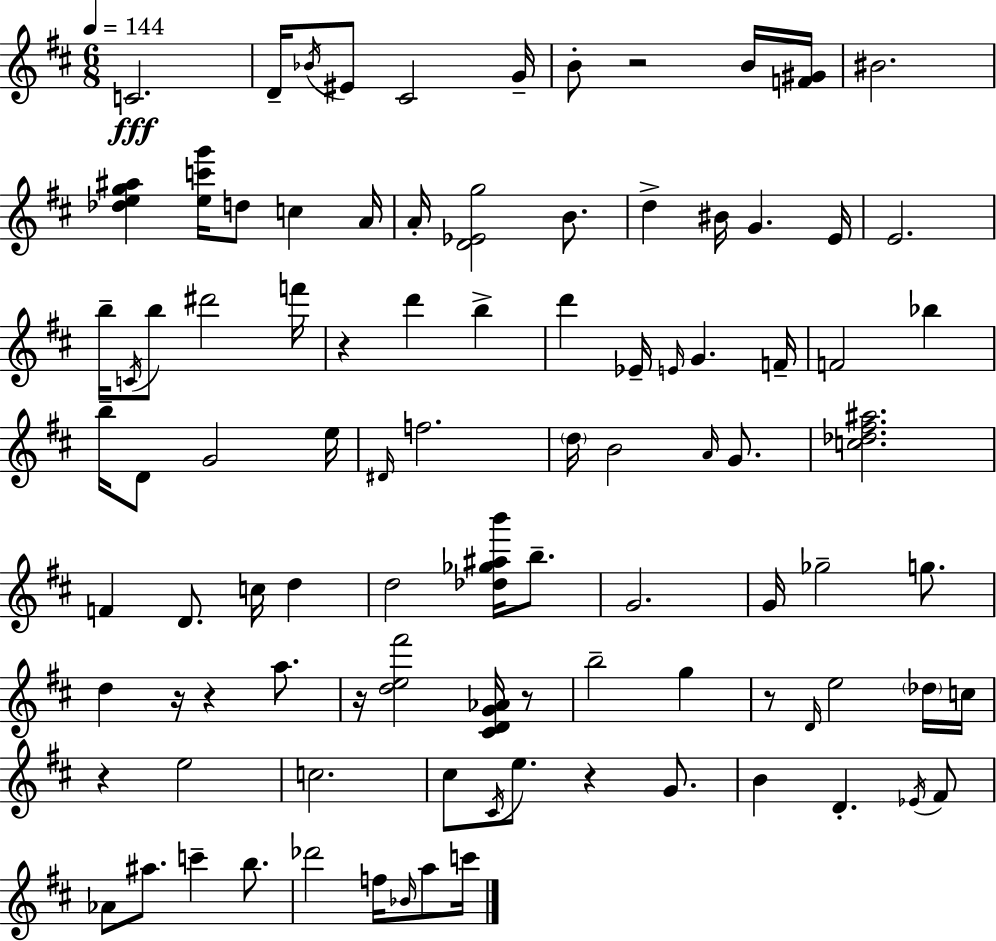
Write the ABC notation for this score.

X:1
T:
M:6/8
L:1/8
Q:1/4=144
K:D
!fff!=C6 | !tenuto!D/2 {/_B/2} ^E C4 !tenuto!G/2 | .B z4 B/2 [=F^G]/2 | ^B6 |
[_deg^a]2 [e=c'g']/2 =d =c2 =A/2 | .A/2 [D_Eg]4 B3/2 | !accent!d2 ^B/2 G3 E/2 | E6 |
!tenuto!b/2 {/=C/2} b ^d'4 =f'/2 | z2 d'2 !accent!b2 | d'2 !tenuto!_E/2 {=E/2} G3 !tenuto!=F/2 | =F4 _b2 |
!tenuto!b/2 D G4 e/2 | {^D/2} =f6 | d/2 B4 {A/2} G3/2 | [=c_df^a]6 |
=F2 D3/2 =c/2 d2 | d4 [_d_g^ab']/2 !tenuto!b3/2 | G6 | G/2 !tenuto!_g4 =g3/2 |
d2 z/2 z2 a3/2 | z/2 [def']4 [CDG_A]/2 z | !tenuto!b4 g2 | z {D/2} e4 _d/2 =c/2 |
z2 e4 | =c6 | c {/C/2} e3/2 z2 G3/2 | B2 .D3 {/_E/2} F |
_A ^a3/2 !tenuto!=c'2 b3/2 | _d'4 =f/2 {_B/2} a =c'/2 |]